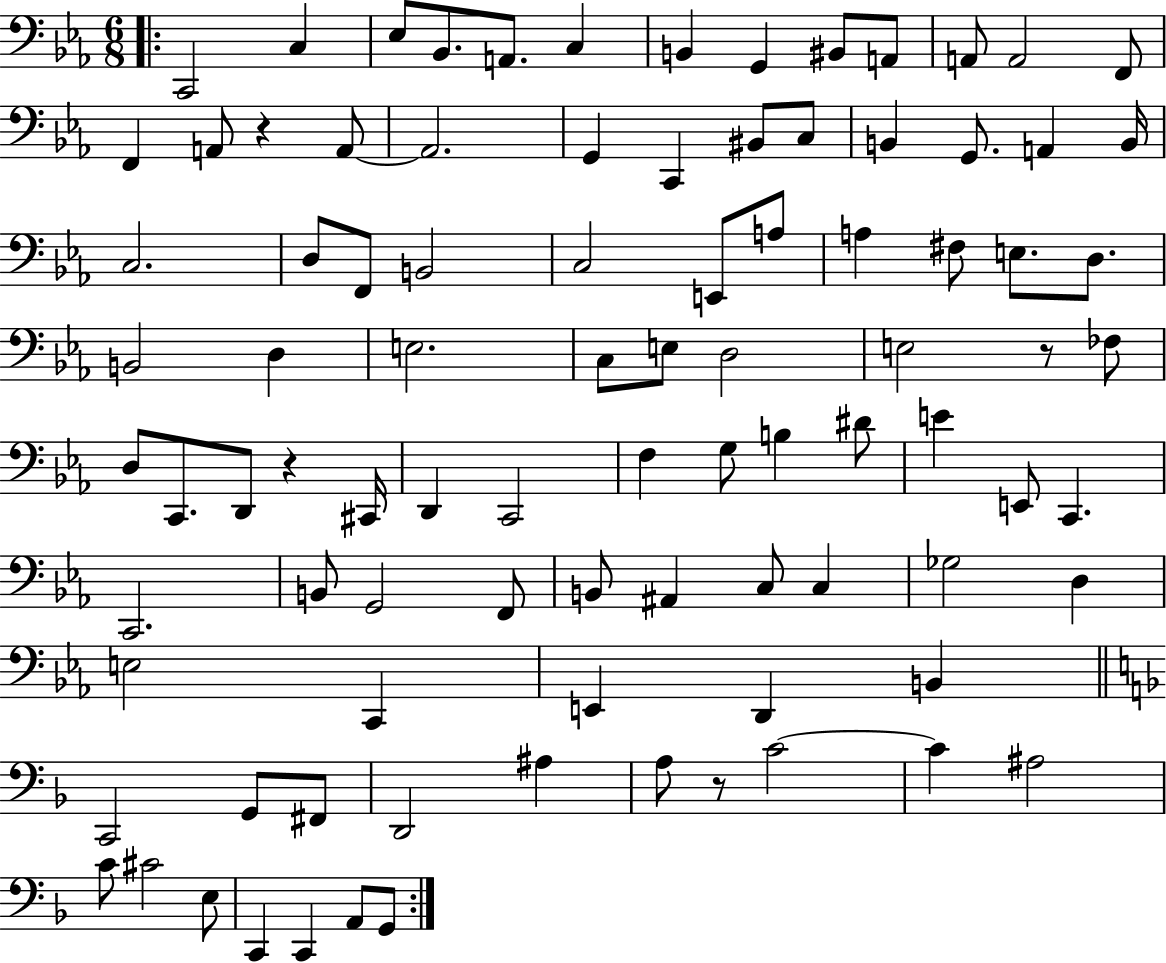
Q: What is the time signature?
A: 6/8